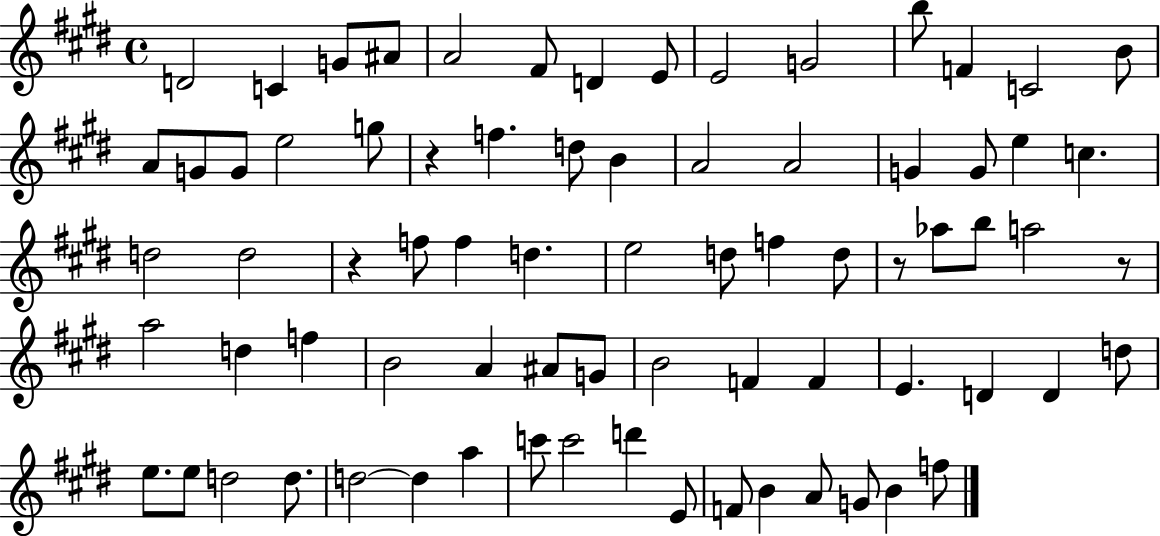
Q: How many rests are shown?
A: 4